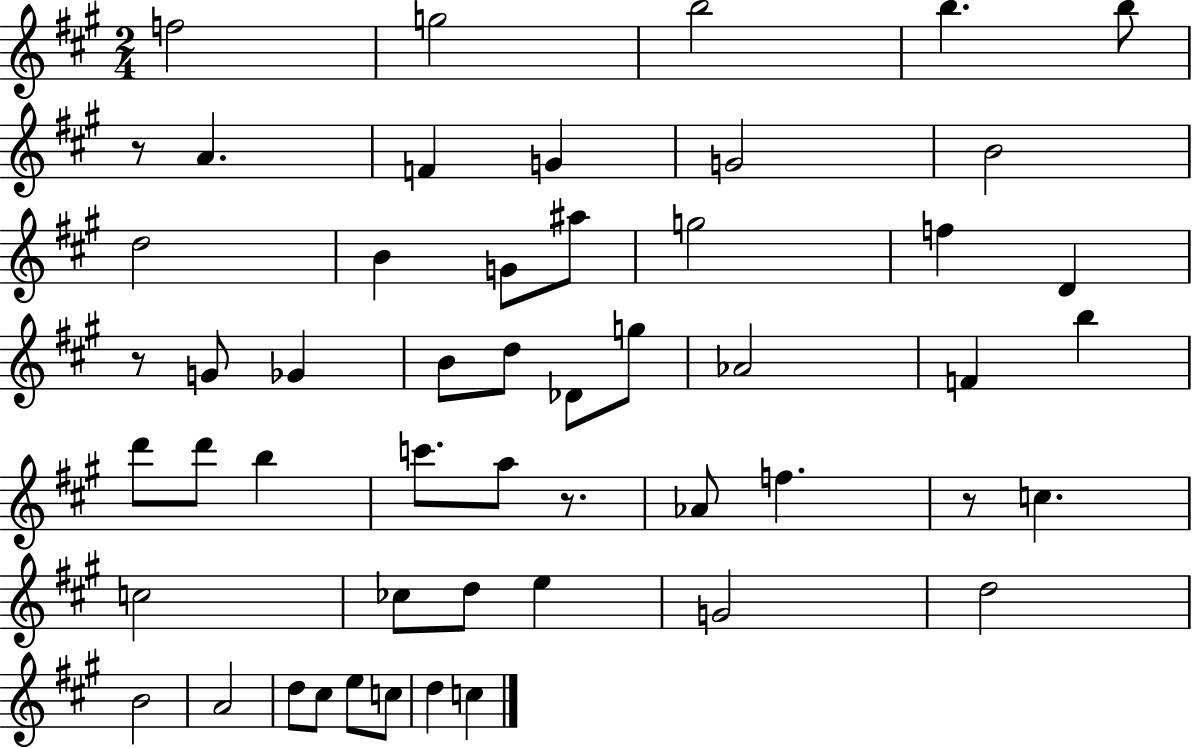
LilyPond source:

{
  \clef treble
  \numericTimeSignature
  \time 2/4
  \key a \major
  f''2 | g''2 | b''2 | b''4. b''8 | \break r8 a'4. | f'4 g'4 | g'2 | b'2 | \break d''2 | b'4 g'8 ais''8 | g''2 | f''4 d'4 | \break r8 g'8 ges'4 | b'8 d''8 des'8 g''8 | aes'2 | f'4 b''4 | \break d'''8 d'''8 b''4 | c'''8. a''8 r8. | aes'8 f''4. | r8 c''4. | \break c''2 | ces''8 d''8 e''4 | g'2 | d''2 | \break b'2 | a'2 | d''8 cis''8 e''8 c''8 | d''4 c''4 | \break \bar "|."
}